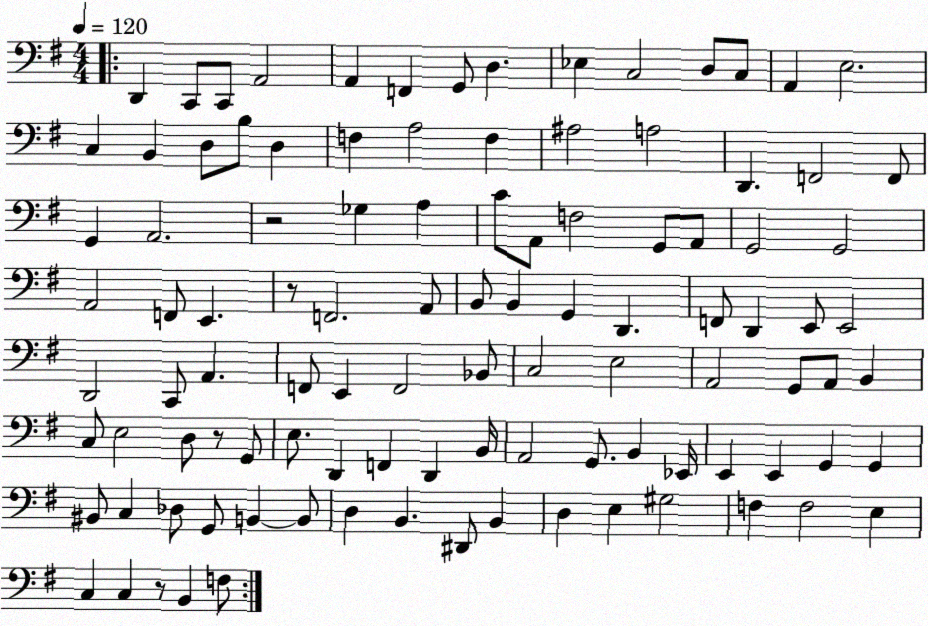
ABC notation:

X:1
T:
M:4/4
L:1/8
Q:1/4=120
K:G clef=bass
|: D,,2 C,, C,, A,,4 | A,,2 =F,,2 G,, D,3 | _E,2 C,4 D, C, | A,,2 E,6 |
C,2 B,,2 D, B, D,2 | =F,2 A,4 =F,2 | ^A,4 =A,4 | D,,3 =F,,4 =F,, |
G,,2 A,,6 | z4 _G,2 A,2 | C A,, =F,4 G,, A,, | G,,4 G,,4 |
A,,4 =F,, E,,3 | z =F,,6 A,, | B,, B,,2 G,,2 D,,3 | =F,, D,,2 E,, E,,4 |
D,,4 C,, A,,3 | =F,, E,,2 =F,,4 _B,, | C,4 E,4 | A,,4 G,, A,, B,,2 |
C, E,4 D, z G,, | E,3/2 D,,2 =F,,2 D,,2 B,,/2 | A,,4 G,,3/2 B,,2 _E,,/2 | E,,2 E,,2 G,,2 G,,2 |
^B,, C,2 _D, G,, =B,,2- =B,, | D,2 B,,3 ^D,, B,,2 | D,2 E,2 ^G,4 | =F,2 =F,4 E,2 |
C,2 C,2 z B,,2 =F, :|